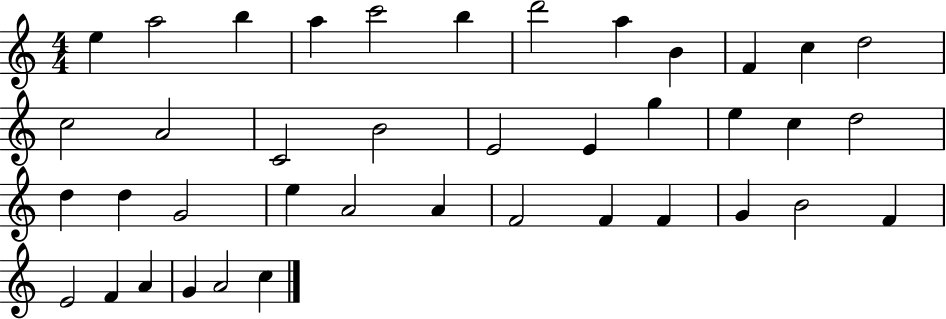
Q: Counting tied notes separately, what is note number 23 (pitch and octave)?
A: D5